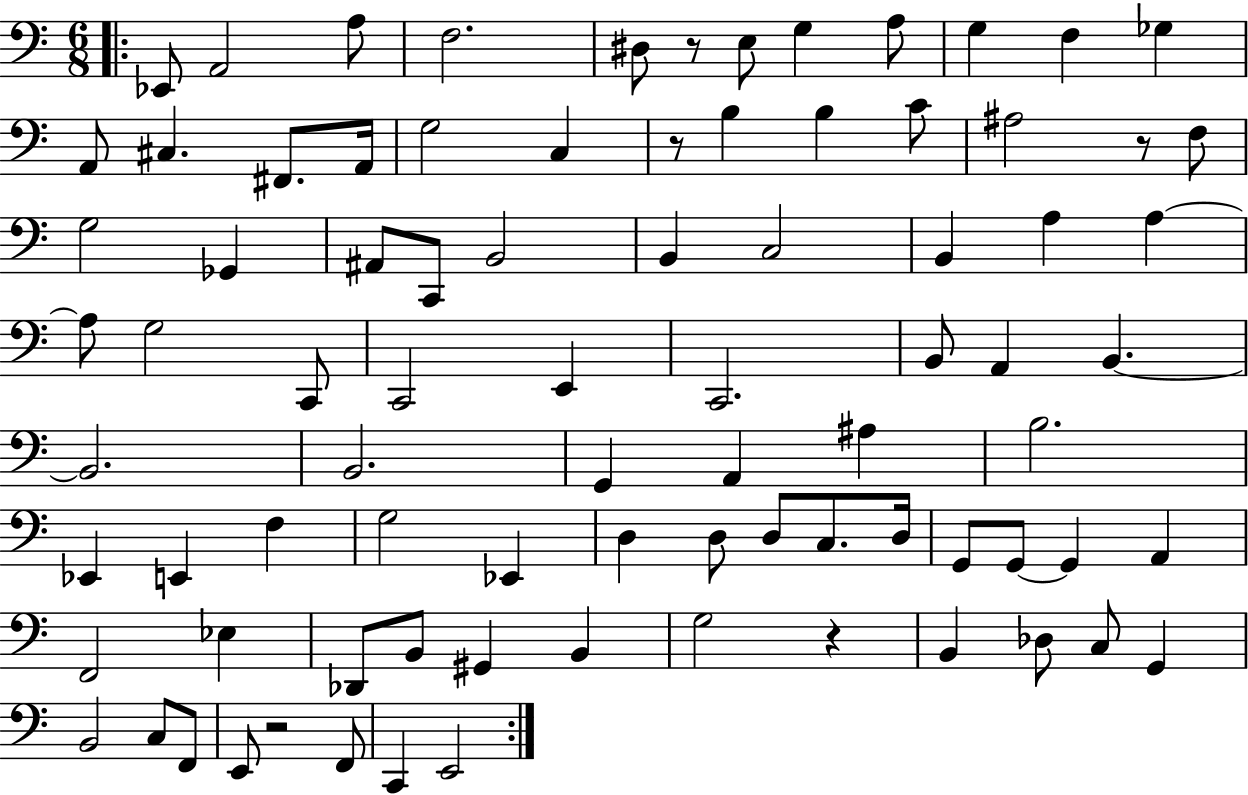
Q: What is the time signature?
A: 6/8